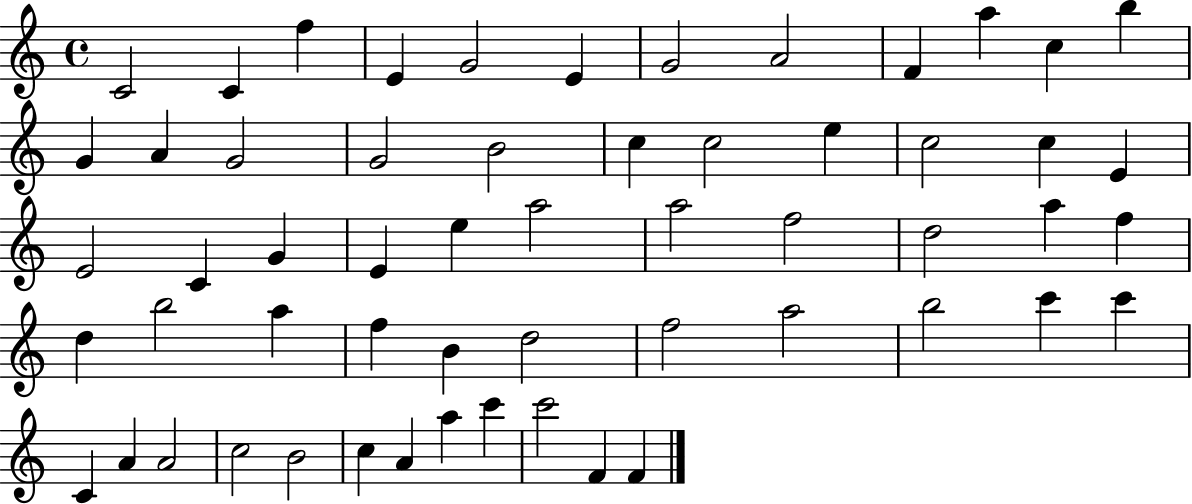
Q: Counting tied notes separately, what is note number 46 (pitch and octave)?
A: C4